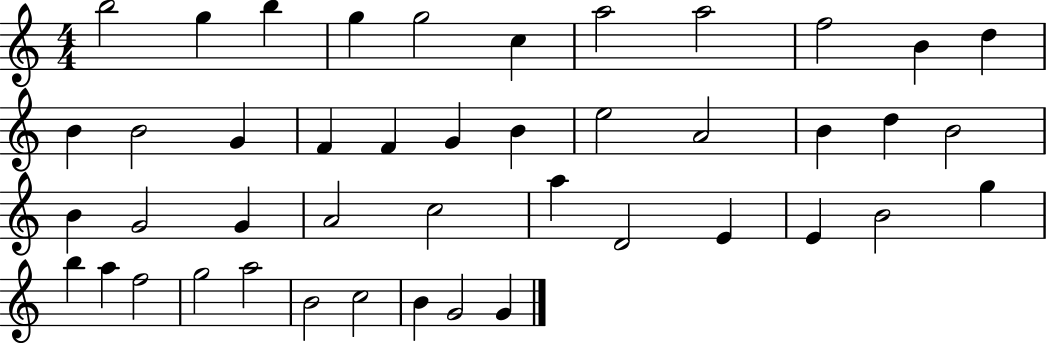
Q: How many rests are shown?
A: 0